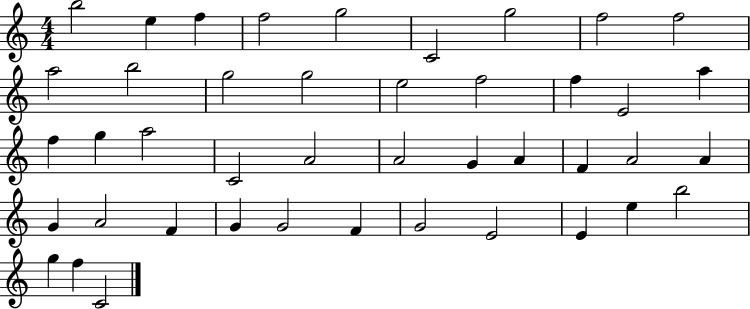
B5/h E5/q F5/q F5/h G5/h C4/h G5/h F5/h F5/h A5/h B5/h G5/h G5/h E5/h F5/h F5/q E4/h A5/q F5/q G5/q A5/h C4/h A4/h A4/h G4/q A4/q F4/q A4/h A4/q G4/q A4/h F4/q G4/q G4/h F4/q G4/h E4/h E4/q E5/q B5/h G5/q F5/q C4/h